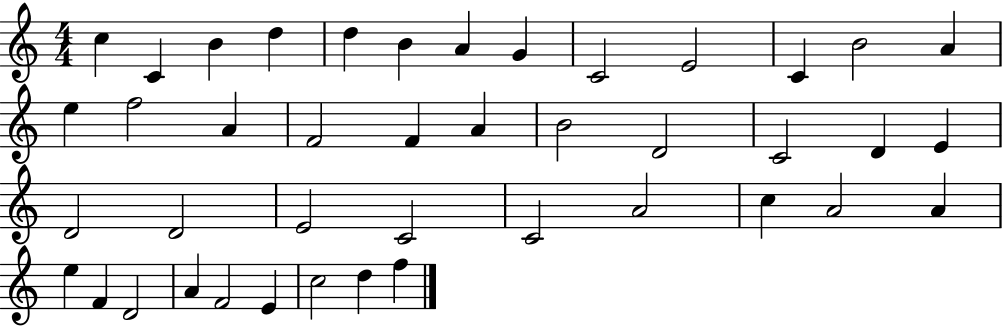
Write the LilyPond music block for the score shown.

{
  \clef treble
  \numericTimeSignature
  \time 4/4
  \key c \major
  c''4 c'4 b'4 d''4 | d''4 b'4 a'4 g'4 | c'2 e'2 | c'4 b'2 a'4 | \break e''4 f''2 a'4 | f'2 f'4 a'4 | b'2 d'2 | c'2 d'4 e'4 | \break d'2 d'2 | e'2 c'2 | c'2 a'2 | c''4 a'2 a'4 | \break e''4 f'4 d'2 | a'4 f'2 e'4 | c''2 d''4 f''4 | \bar "|."
}